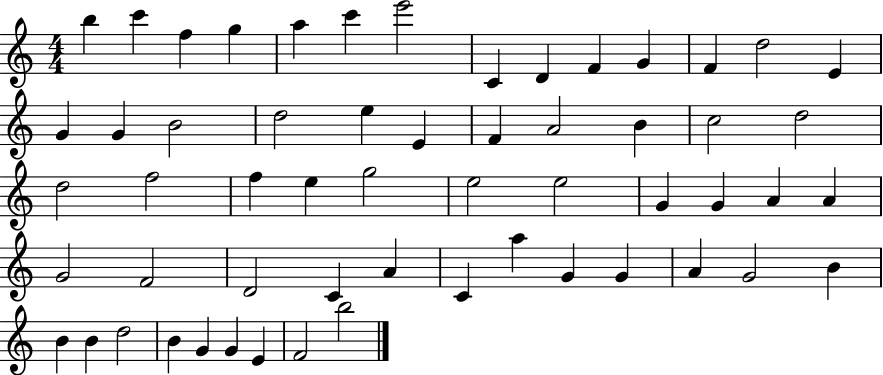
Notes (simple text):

B5/q C6/q F5/q G5/q A5/q C6/q E6/h C4/q D4/q F4/q G4/q F4/q D5/h E4/q G4/q G4/q B4/h D5/h E5/q E4/q F4/q A4/h B4/q C5/h D5/h D5/h F5/h F5/q E5/q G5/h E5/h E5/h G4/q G4/q A4/q A4/q G4/h F4/h D4/h C4/q A4/q C4/q A5/q G4/q G4/q A4/q G4/h B4/q B4/q B4/q D5/h B4/q G4/q G4/q E4/q F4/h B5/h